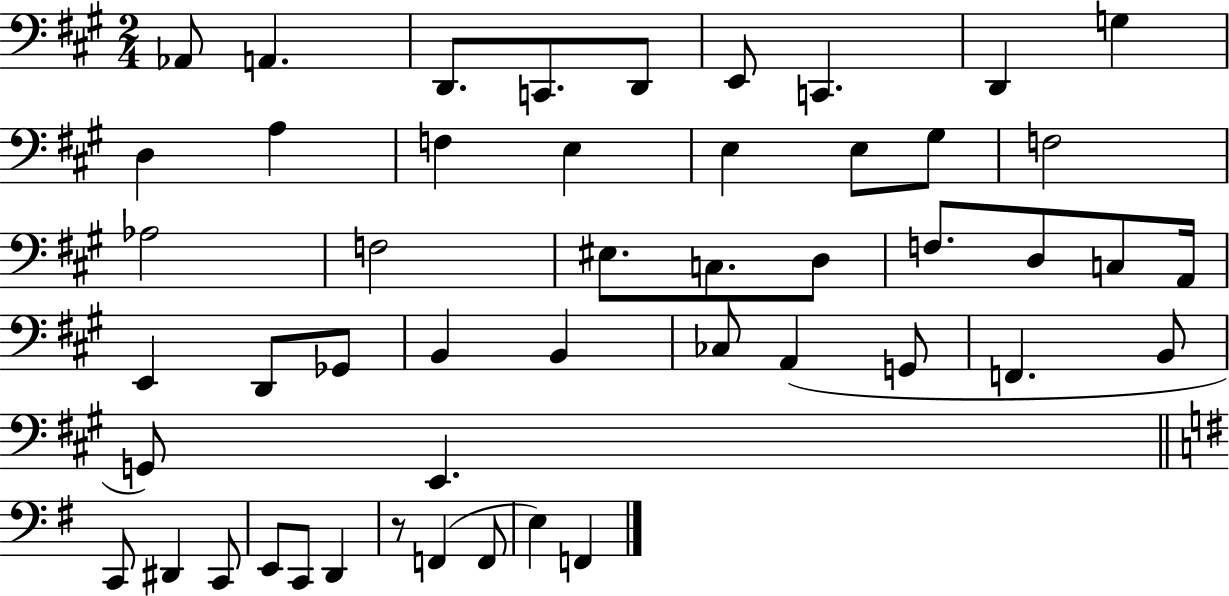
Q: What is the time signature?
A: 2/4